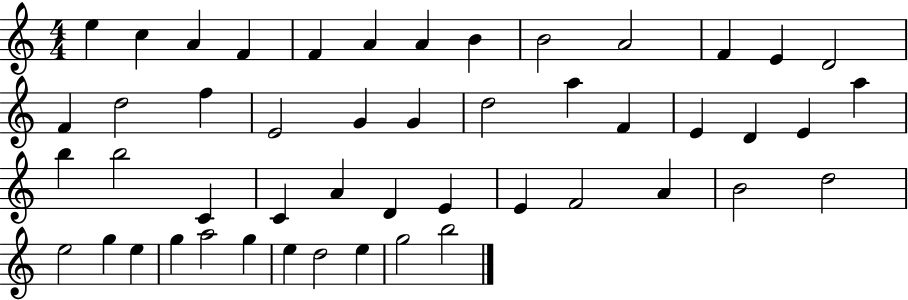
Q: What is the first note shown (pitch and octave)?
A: E5